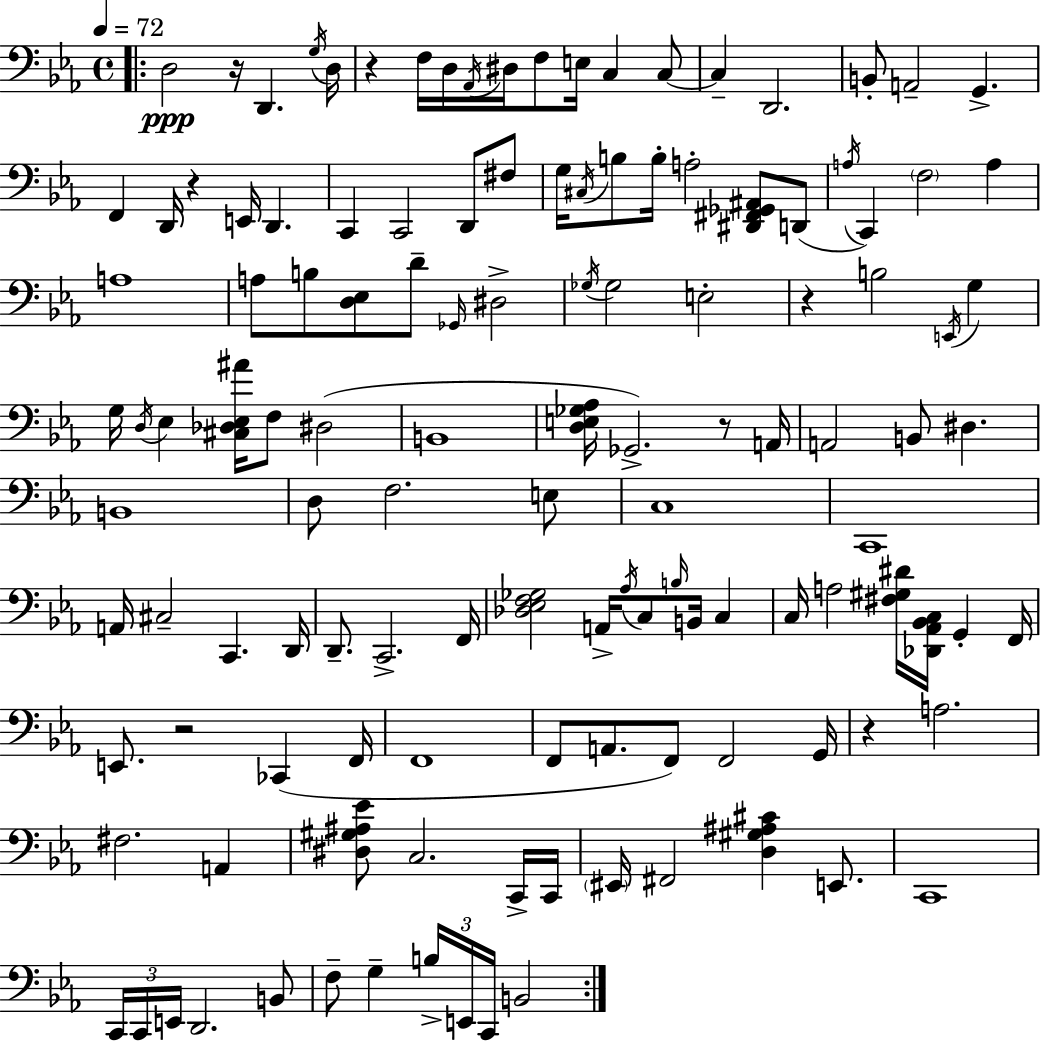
D3/h R/s D2/q. {G3/s} D3/s R/q F3/s D3/s {Ab2/s} D#3/s F3/e E3/s C3/q C3/e C3/q D2/h. B2/e A2/h G2/q. F2/q D2/s R/q E2/s D2/q. C2/q C2/h D2/e F#3/e G3/s {C#3/s} B3/e B3/s A3/h [D#2,F#2,Gb2,A#2]/e D2/e {A3/s} C2/q F3/h A3/q A3/w A3/e B3/e [D3,Eb3]/e D4/e {Gb2/s} D#3/h {Gb3/s} Gb3/h E3/h R/q B3/h {E2/s} G3/q G3/s {D3/s} Eb3/q [C#3,Db3,Eb3,A#4]/s F3/e D#3/h B2/w [D3,E3,Gb3,Ab3]/s Gb2/h. R/e A2/s A2/h B2/e D#3/q. B2/w D3/e F3/h. E3/e C3/w C2/w A2/s C#3/h C2/q. D2/s D2/e. C2/h. F2/s [Db3,Eb3,F3,Gb3]/h A2/s {Ab3/s} C3/e {B3/s} B2/s C3/q C3/s A3/h [F#3,G#3,D#4]/s [Db2,Ab2,Bb2,C3]/s G2/q F2/s E2/e. R/h Cb2/q F2/s F2/w F2/e A2/e. F2/e F2/h G2/s R/q A3/h. F#3/h. A2/q [D#3,G#3,A#3,Eb4]/e C3/h. C2/s C2/s E#2/s F#2/h [D3,G#3,A#3,C#4]/q E2/e. C2/w 3(C2/s C2/s E2/s) D2/h. B2/e F3/e G3/q 3(B3/s E2/s C2/s) B2/h